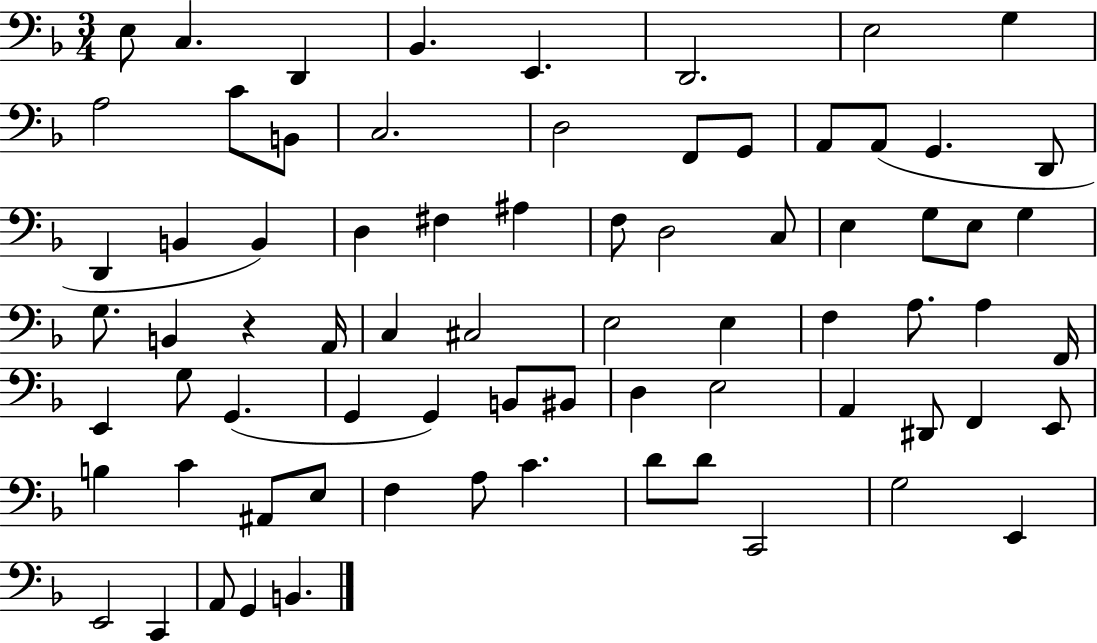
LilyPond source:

{
  \clef bass
  \numericTimeSignature
  \time 3/4
  \key f \major
  e8 c4. d,4 | bes,4. e,4. | d,2. | e2 g4 | \break a2 c'8 b,8 | c2. | d2 f,8 g,8 | a,8 a,8( g,4. d,8 | \break d,4 b,4 b,4) | d4 fis4 ais4 | f8 d2 c8 | e4 g8 e8 g4 | \break g8. b,4 r4 a,16 | c4 cis2 | e2 e4 | f4 a8. a4 f,16 | \break e,4 g8 g,4.( | g,4 g,4) b,8 bis,8 | d4 e2 | a,4 dis,8 f,4 e,8 | \break b4 c'4 ais,8 e8 | f4 a8 c'4. | d'8 d'8 c,2 | g2 e,4 | \break e,2 c,4 | a,8 g,4 b,4. | \bar "|."
}